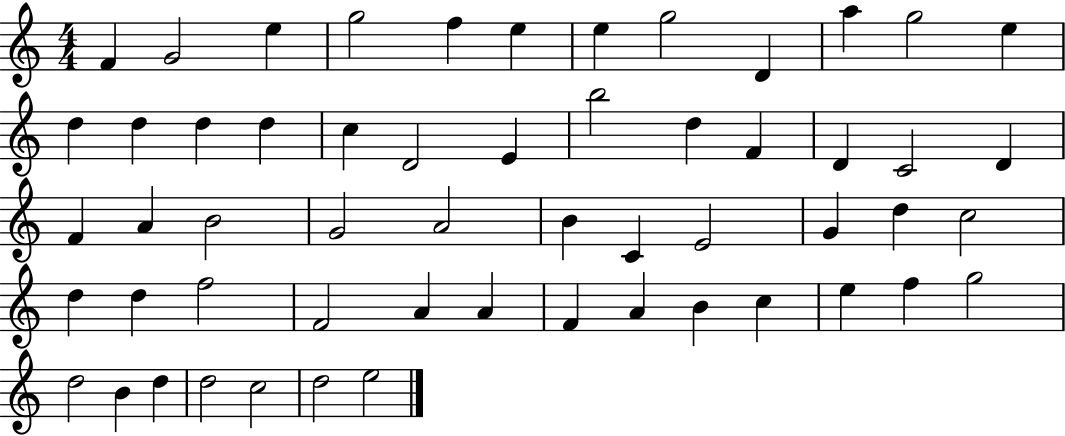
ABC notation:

X:1
T:
M:4/4
L:1/8
K:C
F2 G4 e2 | g4 f2 e2 | e2 g4 D2 | a2 g4 e2 |
d2 d2 d2 d2 | c2 D4 E2 | b4 d2 F2 | D2 C4 D2 |
F2 A2 B4 | G4 A4 | B2 C2 E4 | G2 d2 c4 |
d2 d2 f4 | F4 A2 A2 | F2 A2 B2 c2 | e2 f2 g4 |
d4 B2 d2 | d4 c4 | d4 e4 |]